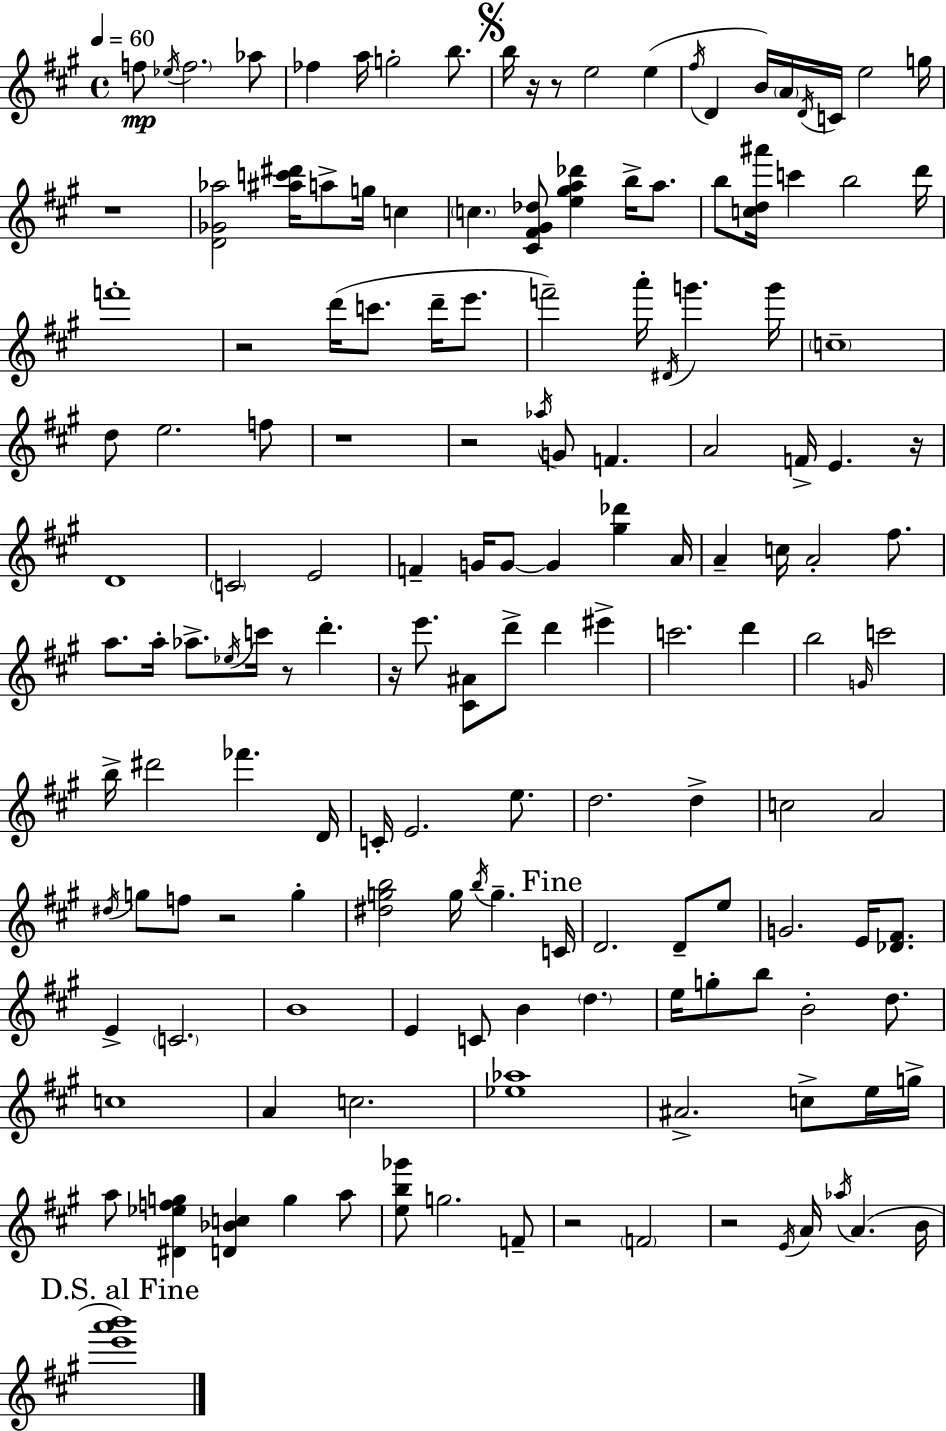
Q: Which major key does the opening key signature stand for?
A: A major